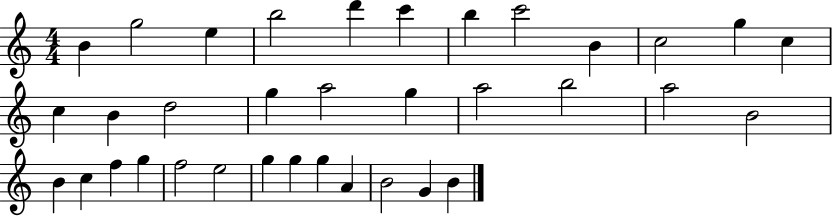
X:1
T:
M:4/4
L:1/8
K:C
B2 g4 e2 | b4 d'2 c'2 | b2 c'4 B2 | c4 g2 c2 |
c2 B2 d4 | g2 a4 g2 | a4 b4 | a4 B4 |
B2 c2 f2 g2 | f4 e4 | g2 g2 g2 A2 | B4 G2 B2 |]